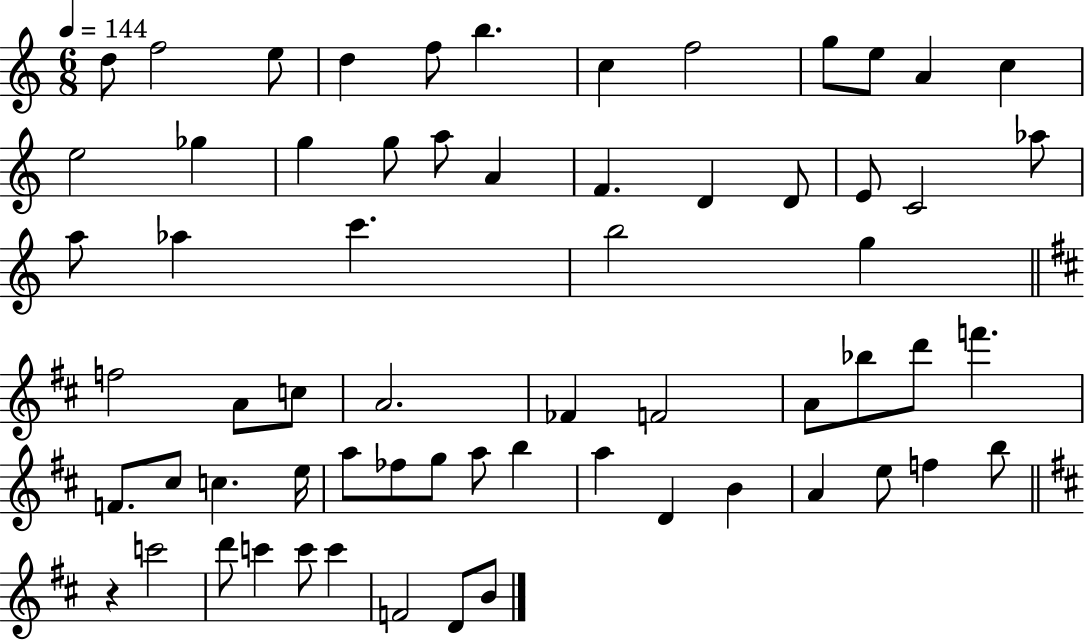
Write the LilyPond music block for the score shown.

{
  \clef treble
  \numericTimeSignature
  \time 6/8
  \key c \major
  \tempo 4 = 144
  d''8 f''2 e''8 | d''4 f''8 b''4. | c''4 f''2 | g''8 e''8 a'4 c''4 | \break e''2 ges''4 | g''4 g''8 a''8 a'4 | f'4. d'4 d'8 | e'8 c'2 aes''8 | \break a''8 aes''4 c'''4. | b''2 g''4 | \bar "||" \break \key b \minor f''2 a'8 c''8 | a'2. | fes'4 f'2 | a'8 bes''8 d'''8 f'''4. | \break f'8. cis''8 c''4. e''16 | a''8 fes''8 g''8 a''8 b''4 | a''4 d'4 b'4 | a'4 e''8 f''4 b''8 | \break \bar "||" \break \key d \major r4 c'''2 | d'''8 c'''4 c'''8 c'''4 | f'2 d'8 b'8 | \bar "|."
}